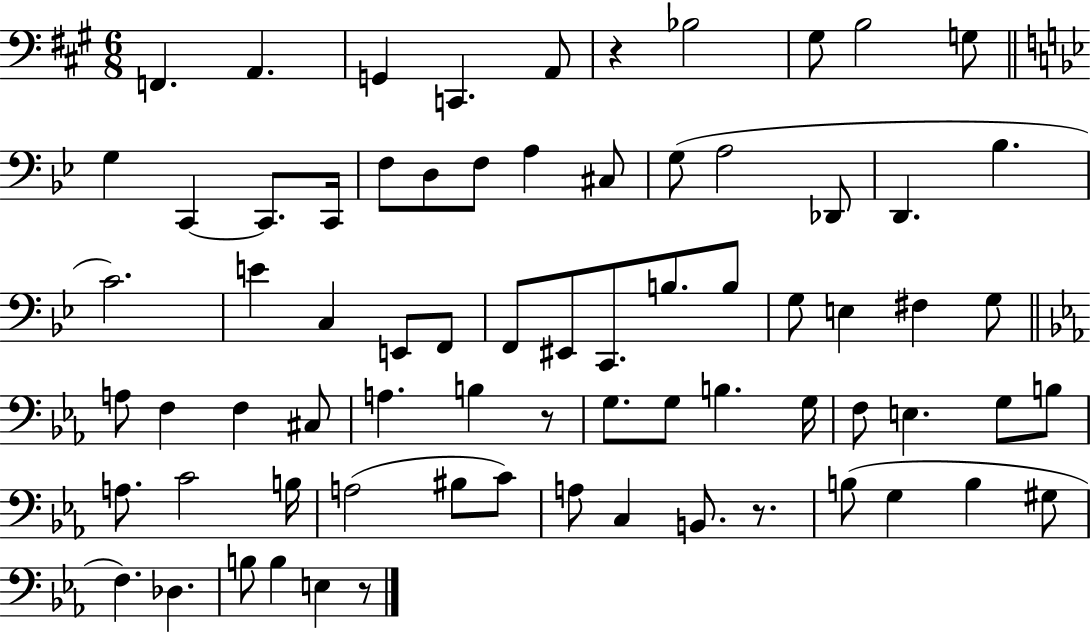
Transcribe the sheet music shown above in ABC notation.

X:1
T:
M:6/8
L:1/8
K:A clef=bass
=F,,3 A,,3 | =G,,2 =C,,3 A,, | z2 _B,4 | G, B,4 =G, ||
K:Bb clef=bass
G,2 C,,2- C,,3/2 C,,/2 | F, D, F, A,2 ^C, | (G, A,4 _D,, | D,,3 B,3 |
C6) | =E2 C,2 =E,, F,, | F,, ^E,, C,,3/2 =B,3/2 =B, | G, =E,2 ^F,2 G, ||
K:Eb clef=bass
=A, F,2 F,2 ^C, | =A,3 =B,2 z | G,3/2 G, =B,3 G,/2 | F, =E,3 G, =B, |
=A,3/2 C4 =B,/2 | (=A,4 ^B, C) | =A, C,2 =B,,3/2 z3/2 | (=B, G,2 =B,2 ^G, |
F,3) _D,3 | =B, =B,2 =E,2 z |]